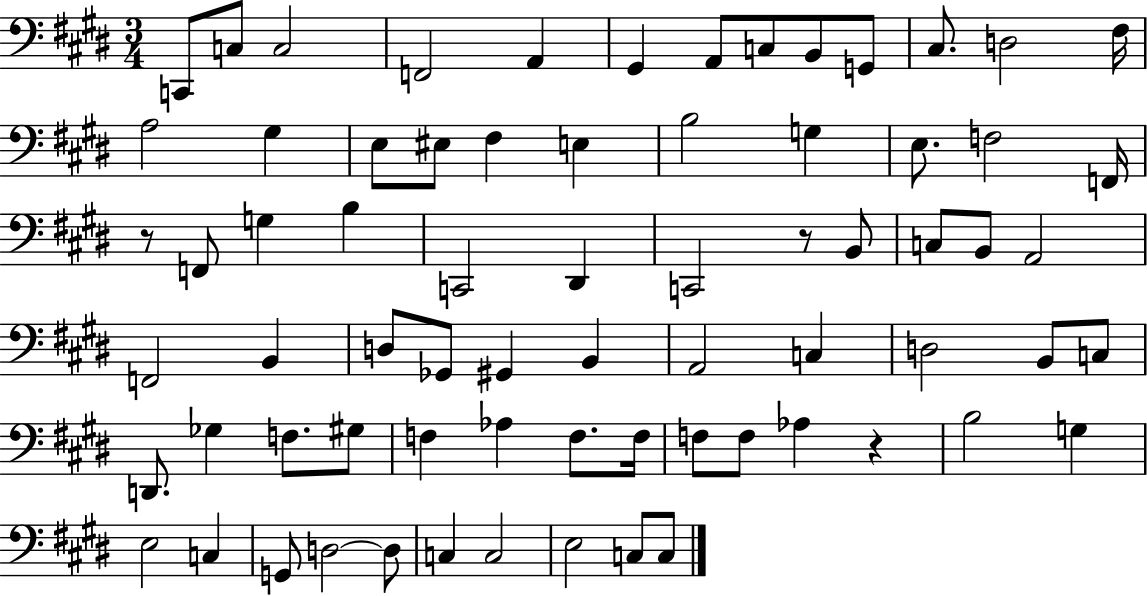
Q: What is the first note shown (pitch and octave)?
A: C2